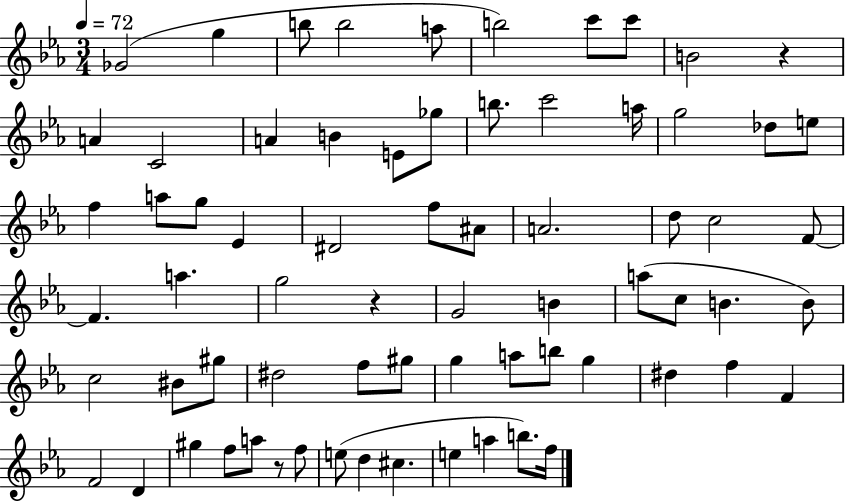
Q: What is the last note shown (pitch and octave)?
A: F5